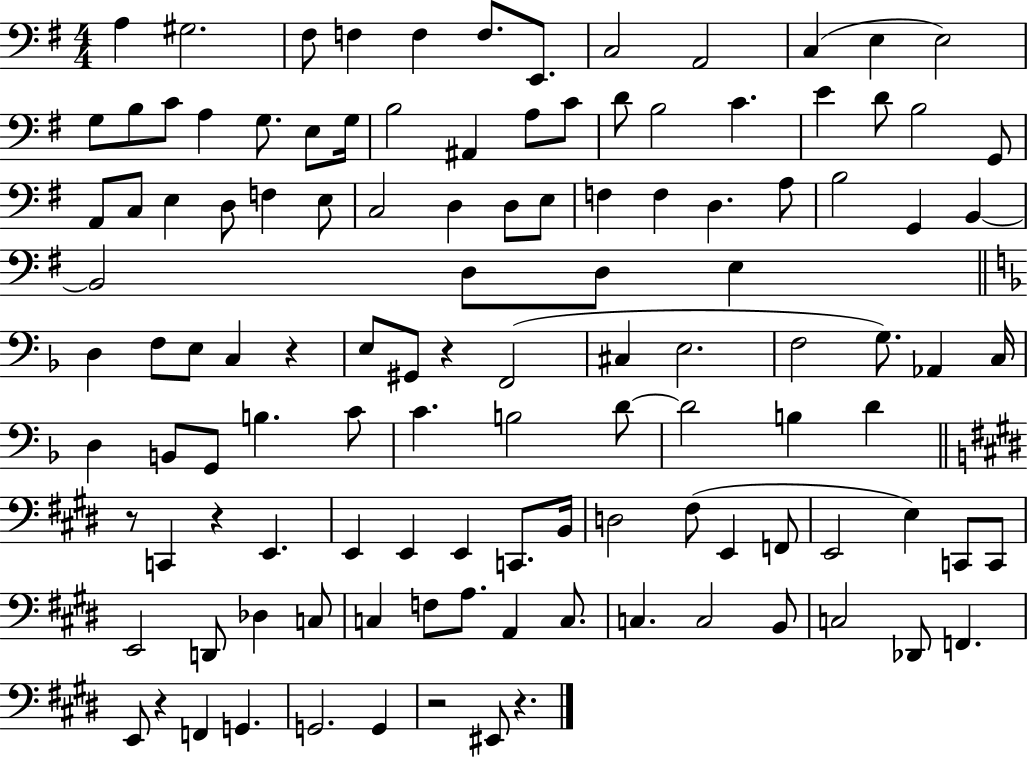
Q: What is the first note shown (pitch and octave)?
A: A3